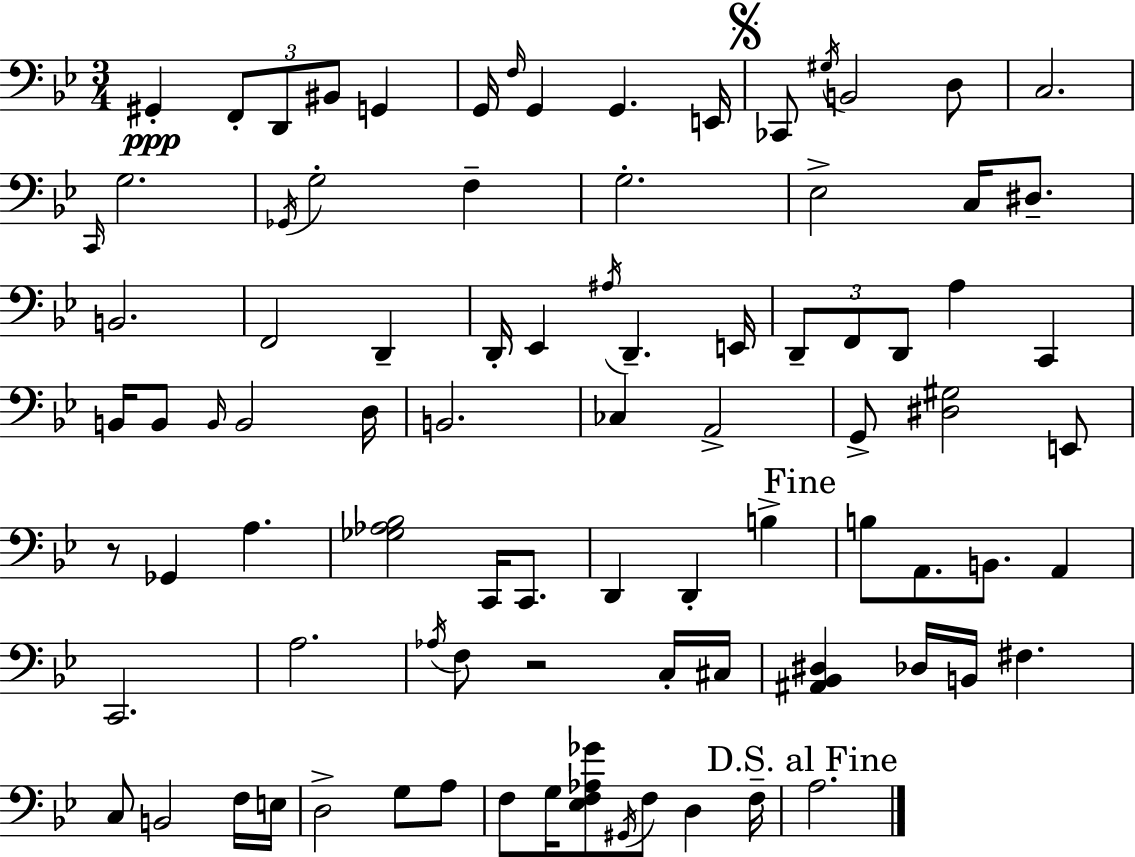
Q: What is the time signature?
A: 3/4